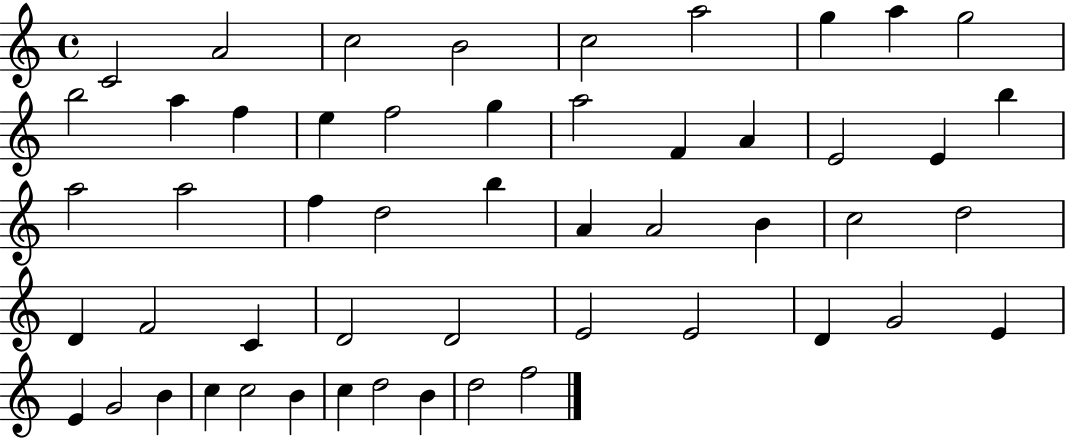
C4/h A4/h C5/h B4/h C5/h A5/h G5/q A5/q G5/h B5/h A5/q F5/q E5/q F5/h G5/q A5/h F4/q A4/q E4/h E4/q B5/q A5/h A5/h F5/q D5/h B5/q A4/q A4/h B4/q C5/h D5/h D4/q F4/h C4/q D4/h D4/h E4/h E4/h D4/q G4/h E4/q E4/q G4/h B4/q C5/q C5/h B4/q C5/q D5/h B4/q D5/h F5/h